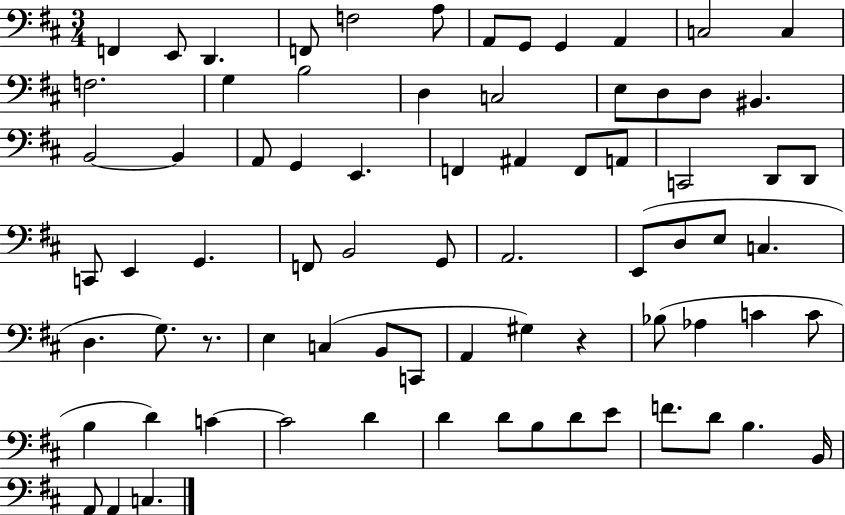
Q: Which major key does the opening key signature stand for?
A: D major